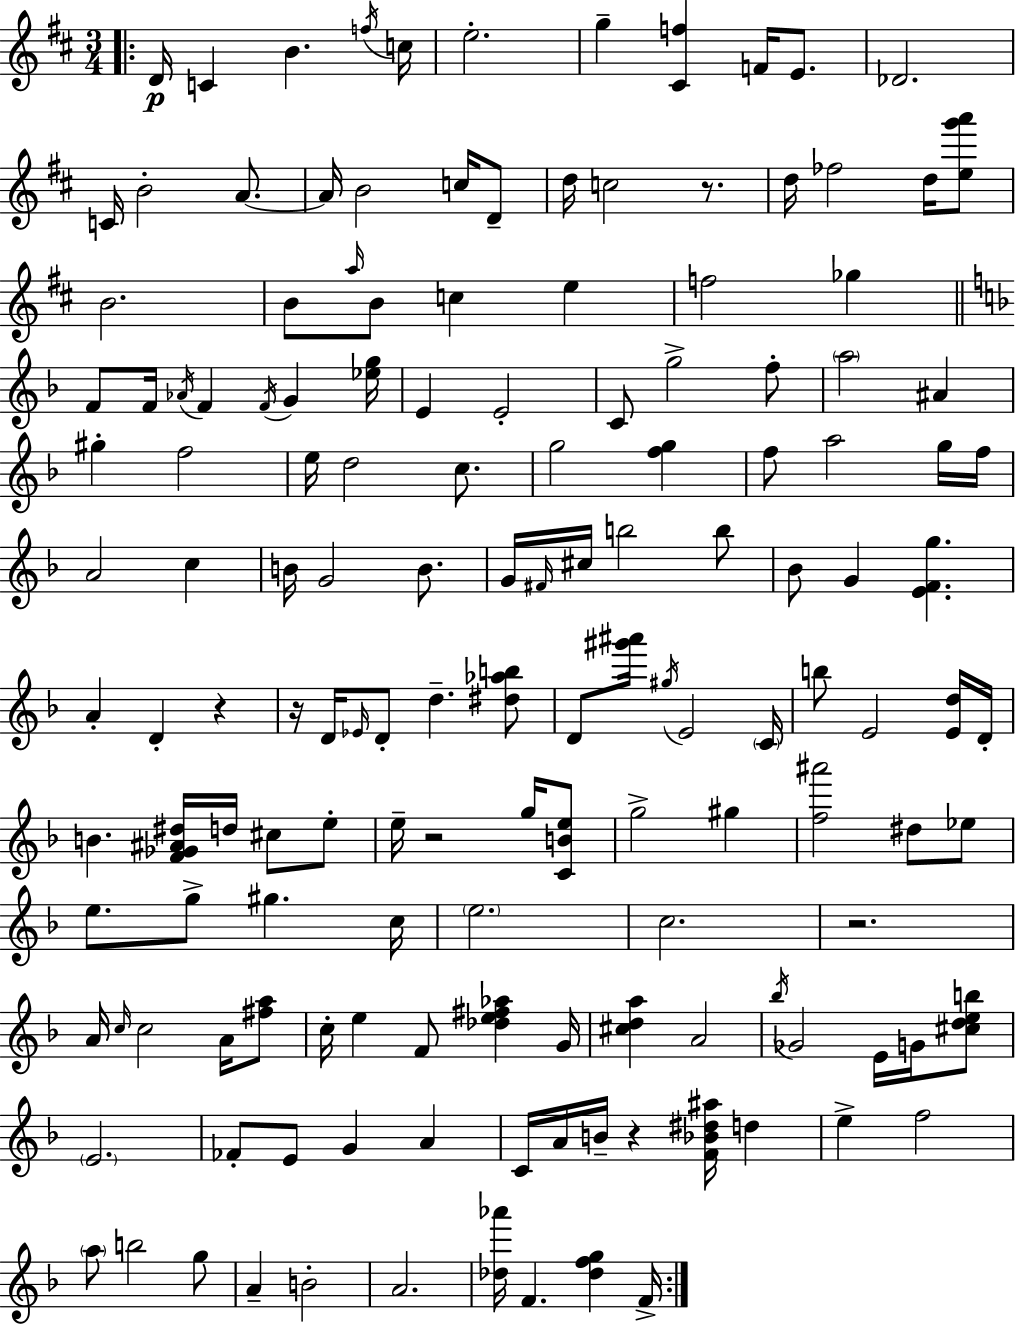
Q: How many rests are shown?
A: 6